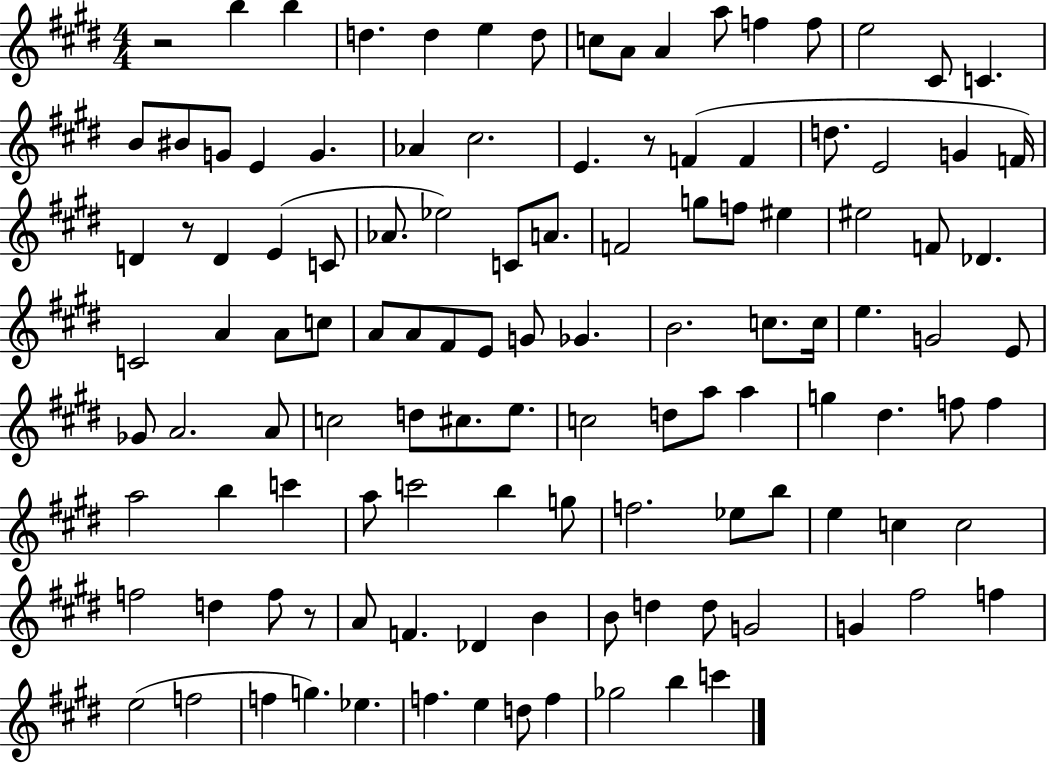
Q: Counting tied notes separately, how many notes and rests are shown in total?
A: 118